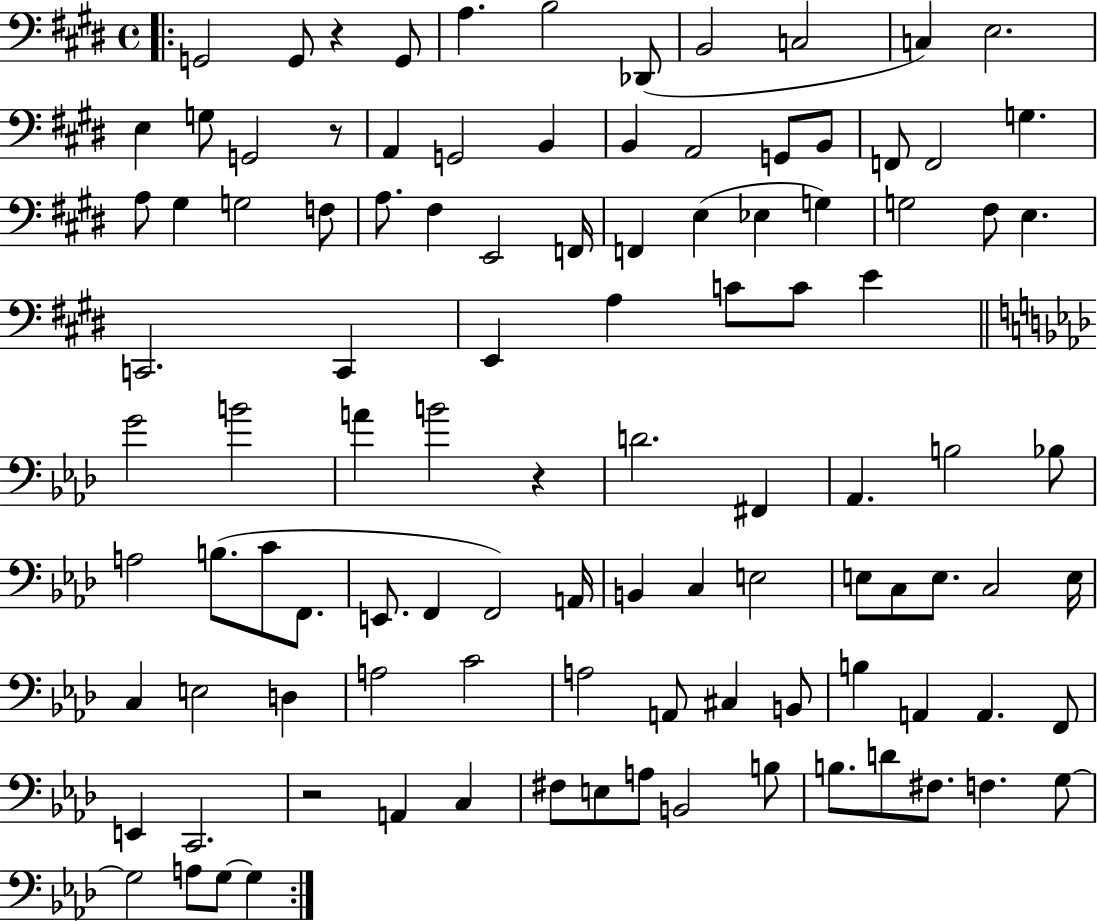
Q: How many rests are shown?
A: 4